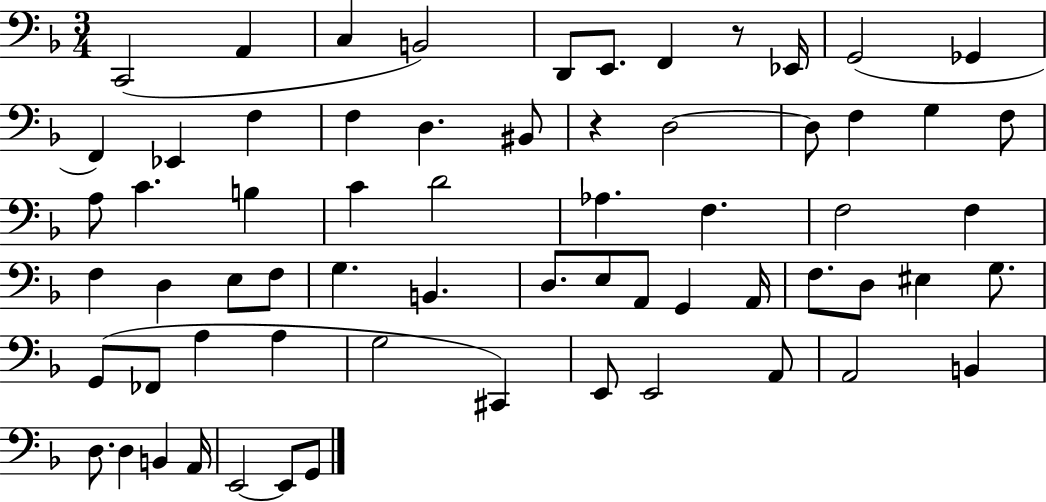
X:1
T:
M:3/4
L:1/8
K:F clef=bass
(C,,4 A,,2 | C,2 =B,,4) | D,, E,,3/2 F,,2 z _E,,/2 | (G,,4 _G,,2 |
F,,2) _E,,2 F,2 | F,2 D,3 ^B,, | z2 D,4- | D, F,2 G,2 F, |
A, C3 =B,2 | C2 D4 | _A,3 F,3 | F,4 F,2 |
F,2 D,2 E, F, | G,3 =B,,3 | D,3/2 E, A,, G,,2 A,,/2 | F,3/2 D, ^E,2 G,3/2 |
(G,, _F,, A,2 A,2 | G,4 ^C,,2) | E,, E,,4 A,, | A,,4 =B,,2 |
D,3/2 D,2 =B,,2 A,,/2 | E,,4- E,, G,, |]